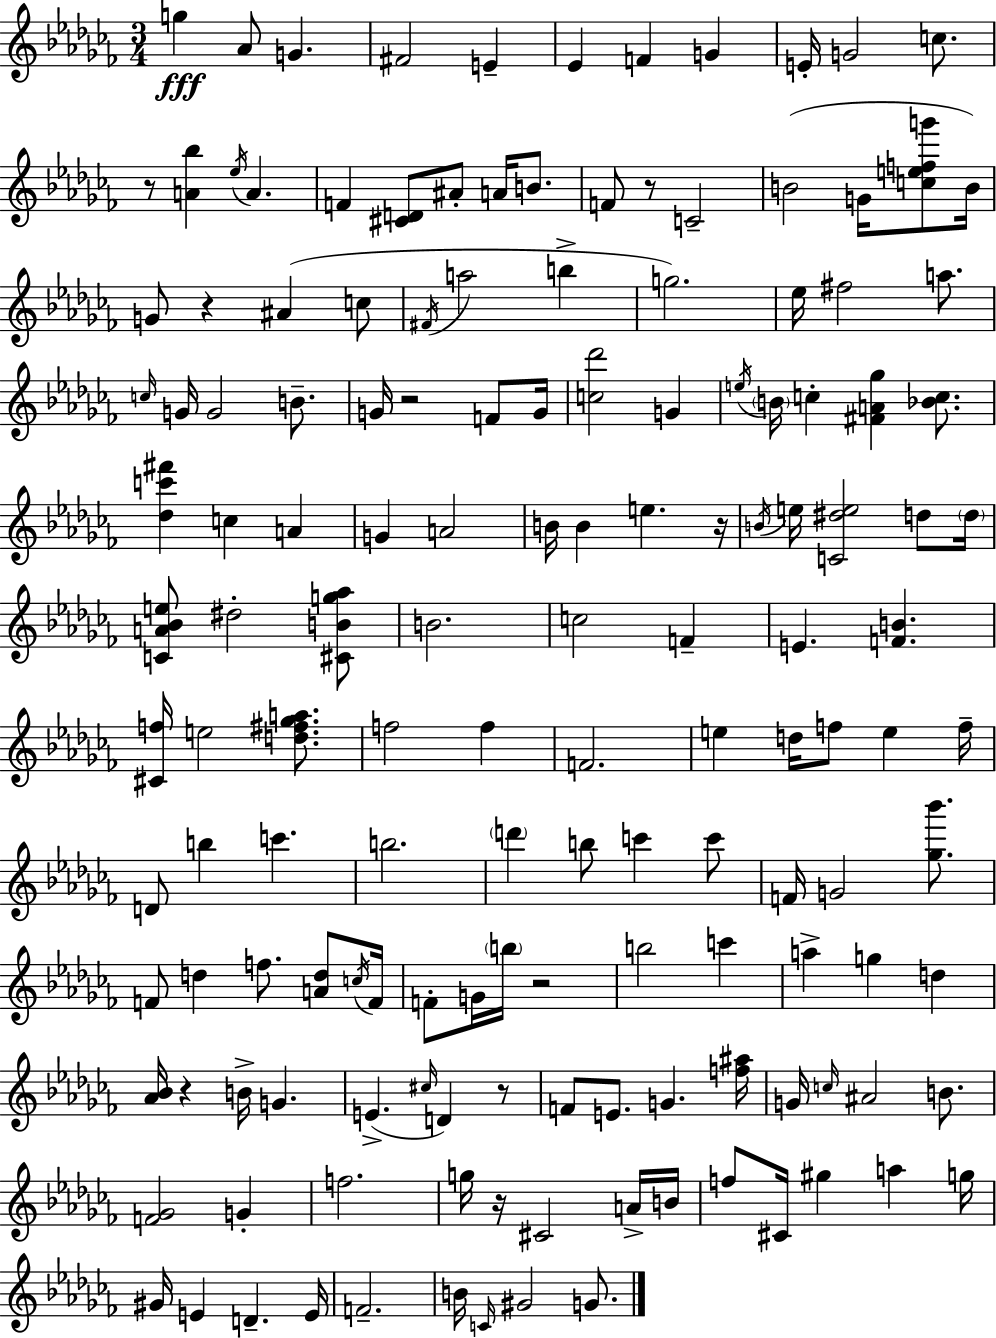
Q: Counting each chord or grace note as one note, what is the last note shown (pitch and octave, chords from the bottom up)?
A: G4